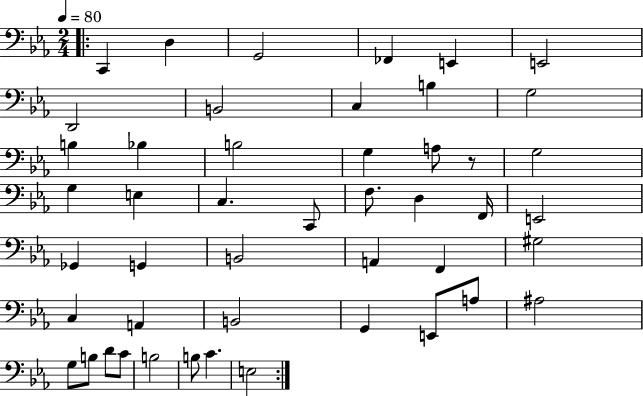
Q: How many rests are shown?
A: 1